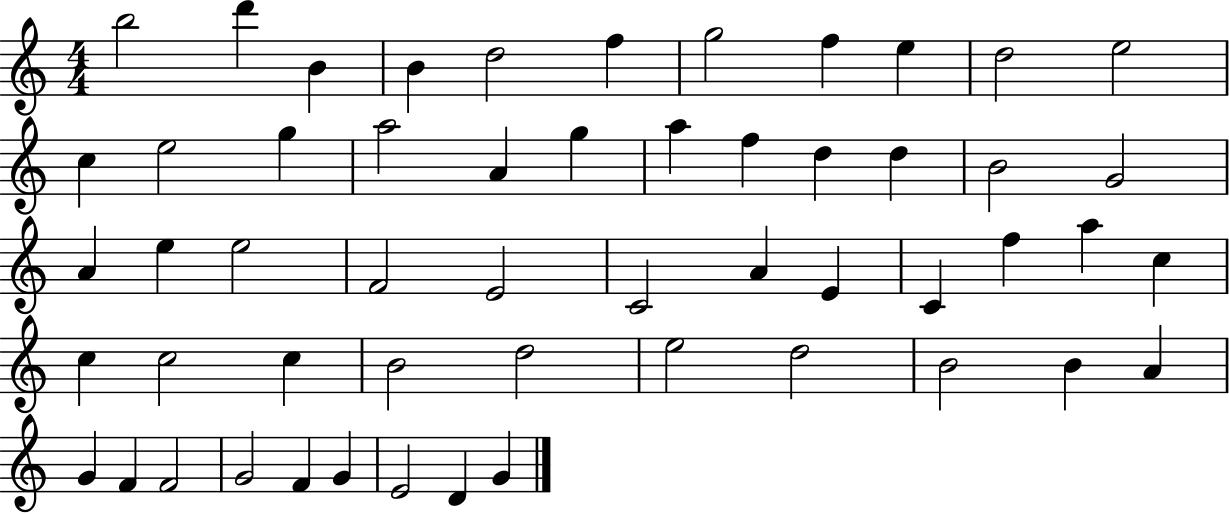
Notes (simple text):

B5/h D6/q B4/q B4/q D5/h F5/q G5/h F5/q E5/q D5/h E5/h C5/q E5/h G5/q A5/h A4/q G5/q A5/q F5/q D5/q D5/q B4/h G4/h A4/q E5/q E5/h F4/h E4/h C4/h A4/q E4/q C4/q F5/q A5/q C5/q C5/q C5/h C5/q B4/h D5/h E5/h D5/h B4/h B4/q A4/q G4/q F4/q F4/h G4/h F4/q G4/q E4/h D4/q G4/q